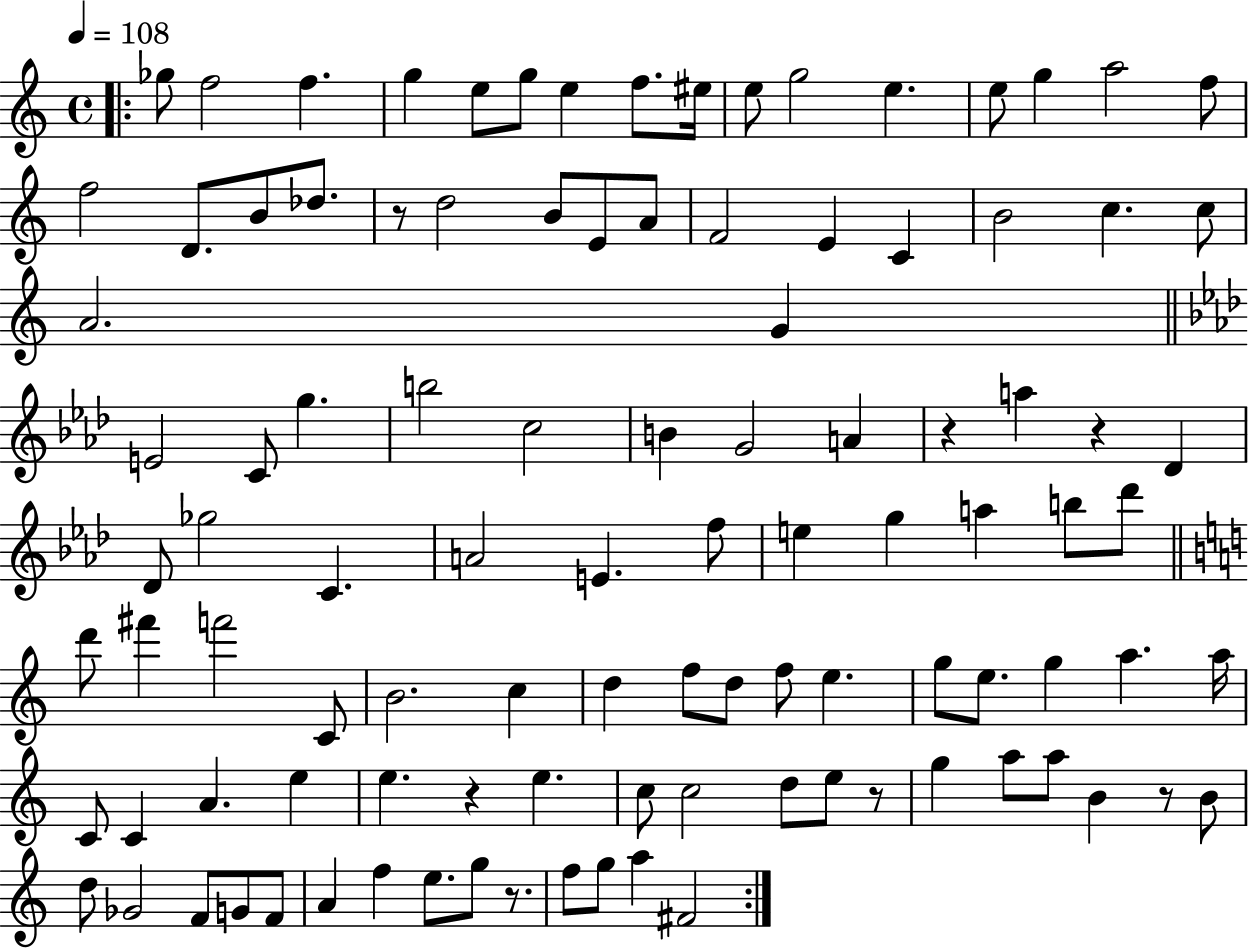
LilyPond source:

{
  \clef treble
  \time 4/4
  \defaultTimeSignature
  \key c \major
  \tempo 4 = 108
  \repeat volta 2 { \bar ".|:" ges''8 f''2 f''4. | g''4 e''8 g''8 e''4 f''8. eis''16 | e''8 g''2 e''4. | e''8 g''4 a''2 f''8 | \break f''2 d'8. b'8 des''8. | r8 d''2 b'8 e'8 a'8 | f'2 e'4 c'4 | b'2 c''4. c''8 | \break a'2. g'4 | \bar "||" \break \key f \minor e'2 c'8 g''4. | b''2 c''2 | b'4 g'2 a'4 | r4 a''4 r4 des'4 | \break des'8 ges''2 c'4. | a'2 e'4. f''8 | e''4 g''4 a''4 b''8 des'''8 | \bar "||" \break \key c \major d'''8 fis'''4 f'''2 c'8 | b'2. c''4 | d''4 f''8 d''8 f''8 e''4. | g''8 e''8. g''4 a''4. a''16 | \break c'8 c'4 a'4. e''4 | e''4. r4 e''4. | c''8 c''2 d''8 e''8 r8 | g''4 a''8 a''8 b'4 r8 b'8 | \break d''8 ges'2 f'8 g'8 f'8 | a'4 f''4 e''8. g''8 r8. | f''8 g''8 a''4 fis'2 | }
}